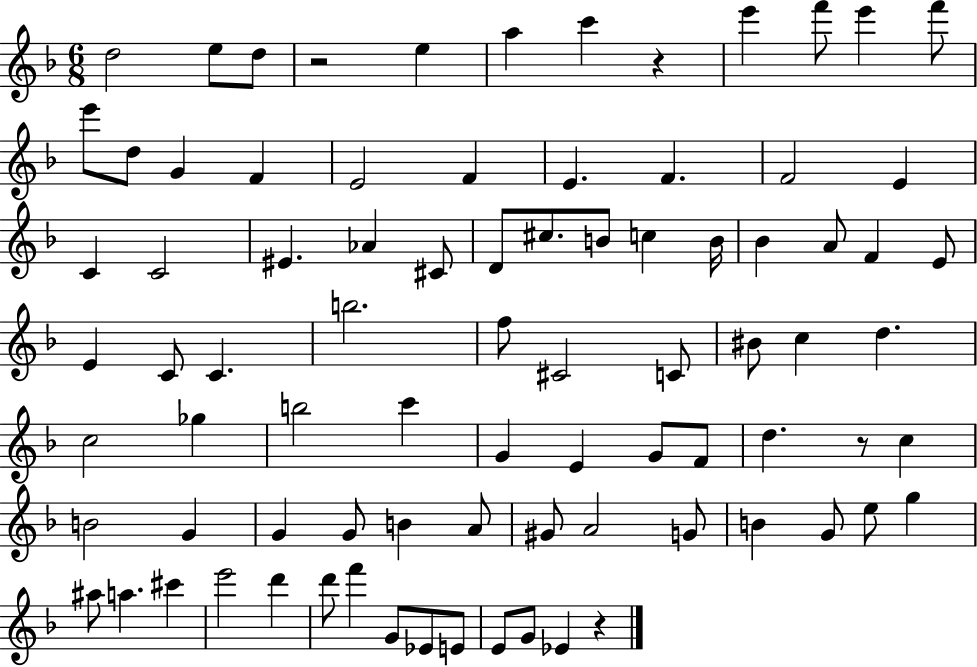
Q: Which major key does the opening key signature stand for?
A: F major